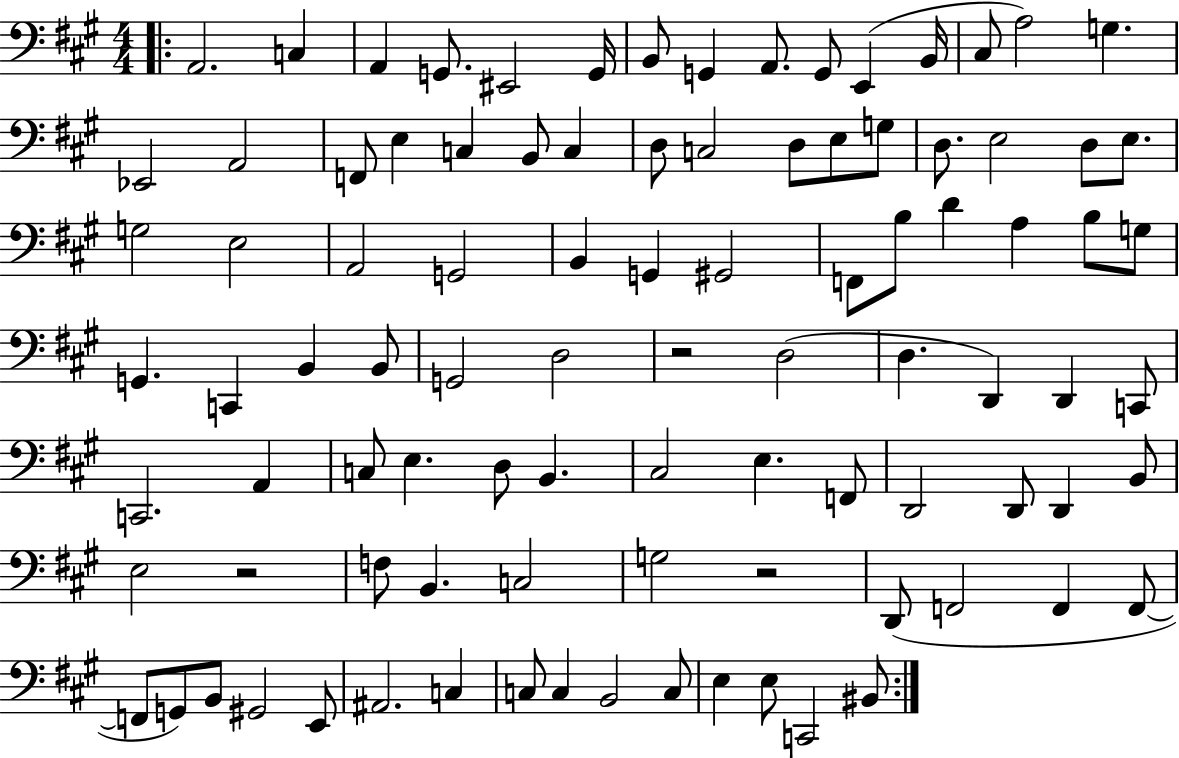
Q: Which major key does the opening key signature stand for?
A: A major